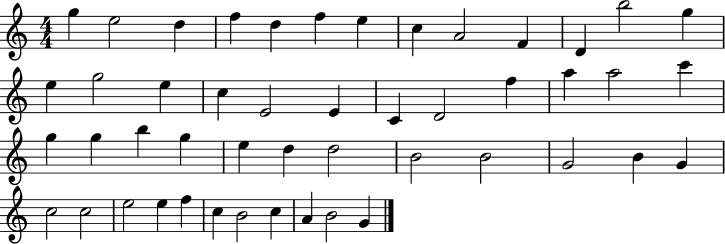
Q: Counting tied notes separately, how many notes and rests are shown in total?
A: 48